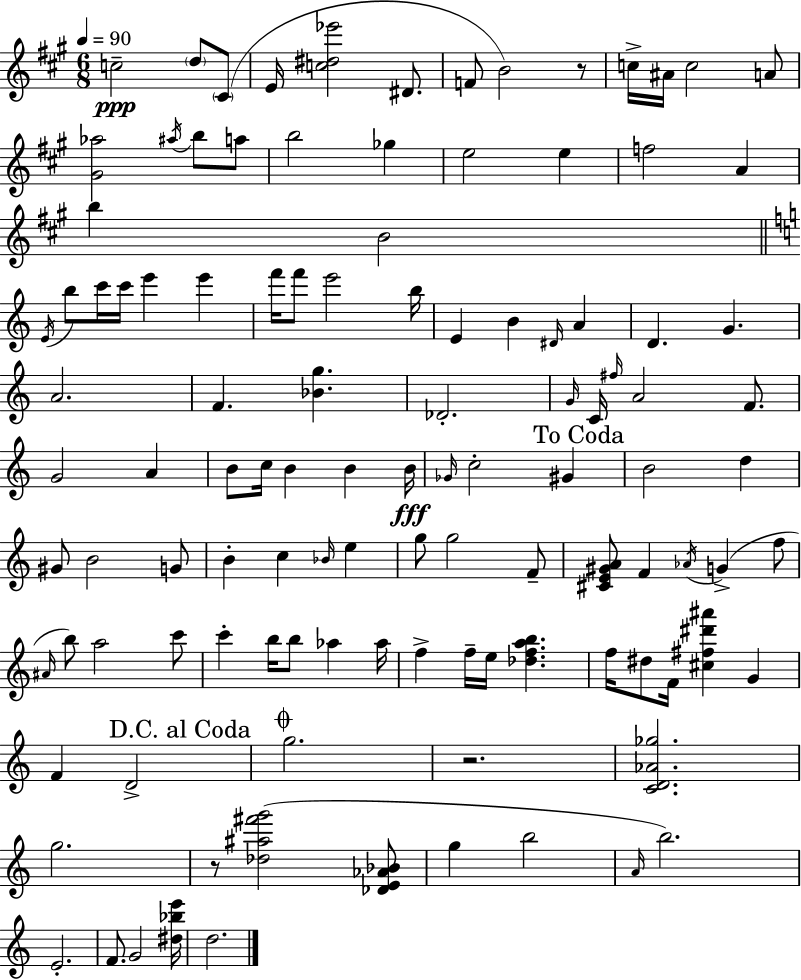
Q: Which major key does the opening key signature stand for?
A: A major